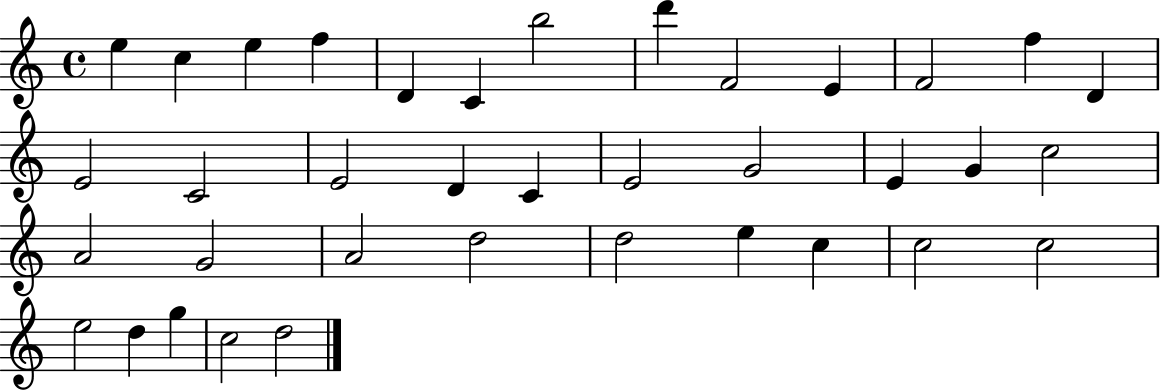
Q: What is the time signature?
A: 4/4